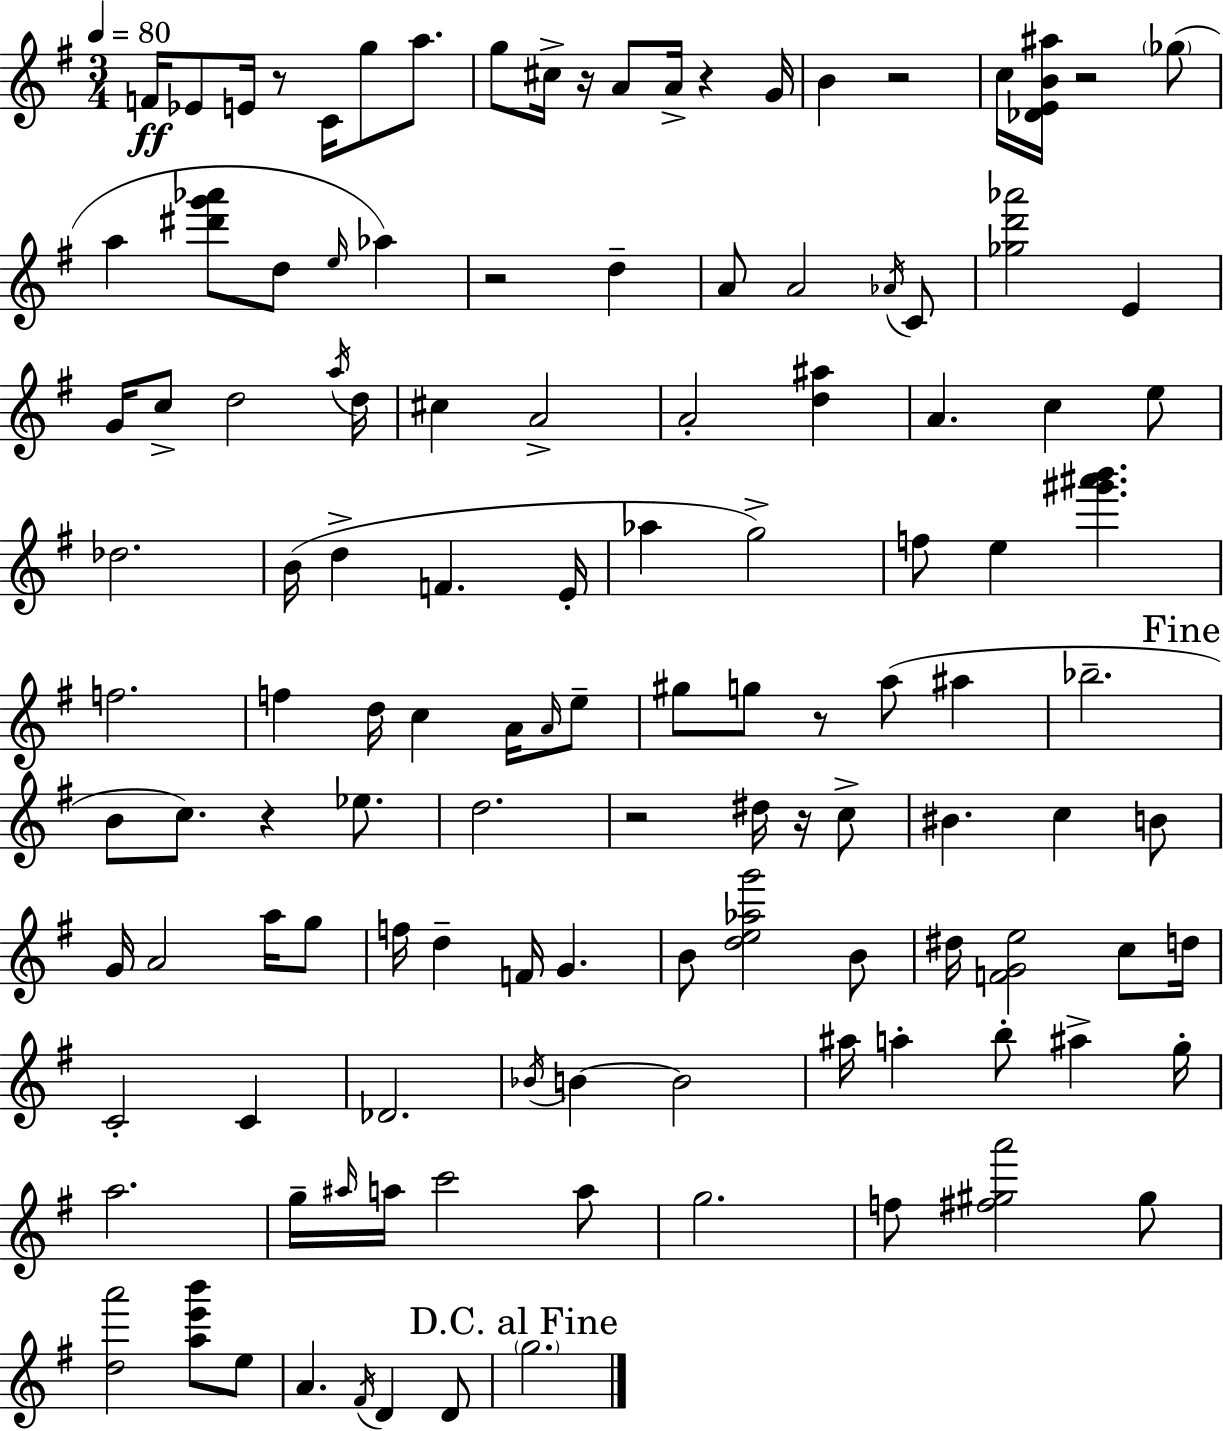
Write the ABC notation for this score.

X:1
T:
M:3/4
L:1/8
Q:1/4=80
K:G
!ff!=F/2 _E =E/2 z C/2 g a3/2 | g !accent!^c/2 z/2 A !accent!A/2 z2 G/2 | B2 z4 | c/2 [_DEB^a]/2 z4 (_g |
a2 [^d'g'_a'] =d {e/2} _a2) | z4 !tenuto!d2 | A A4 {/_A/2} C | [_gd'_a']4 E2 |
G/2 !accent!c d4 {/a/2} d/2 | ^c2 !accent!A4 | .A4 [d^a]2 | A3 c2 e |
_d6 | (B/2 !accent!d2 =F3 .E/2 | _a2 !accent!g4) | =f e2 [^g'^a'b']3 |
=f6 | =f2 d/2 c2 A/2 {A/2} !tenuto!e | ^g =g z (a ^a2 | !tenuto!_b6 "^Fine"|
B c3/2) z2 _e3/2 | d6 | z4 ^d/2 z/2 !accent!c | ^B3 c2 =B |
G/2 A4 a/2 g | =f/2 !tenuto!d2 =F/2 G3 | B [de_ag']4 B | ^d/2 [=FGe]4 c =d/2 |
.C4 C2 | _D6 | {/_B/2} =B2- =B4 | ^a/2 .=a2 .b !accent!^a2 .g/2 |
a6 | !tenuto!g/2 {^a/2} =a/2 c'4 =a | g6 | =f [^f^ga']4 ^g |
[da']4 [ae'b'] e | A3 {/F/2} D2 D | g6 "^D.C. al Fine"|]